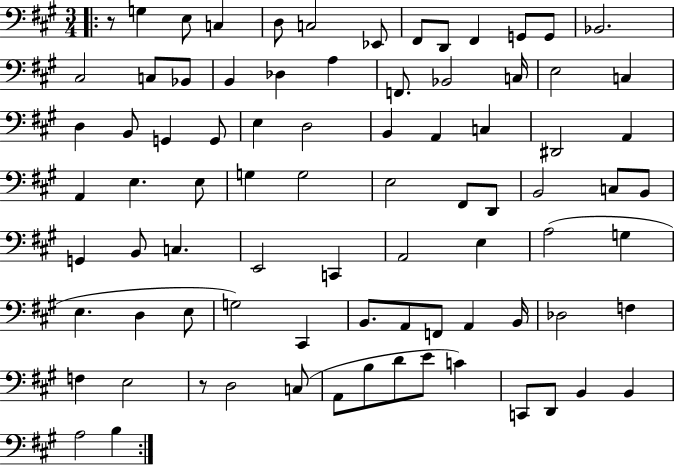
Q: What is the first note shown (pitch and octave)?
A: G3